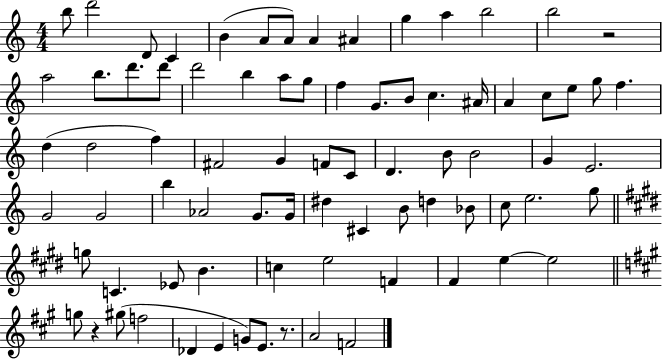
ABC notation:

X:1
T:
M:4/4
L:1/8
K:C
b d'4 D C2 | (B2 A A) A2 ^A2 | g2 a2 b4 | b4 z4 |
a4 b3/2 d'3/2 d' | d'4 b2 a g | f2 G3/2 B c3 ^A/2 | A2 c e g f3 |
(d2 d4 f2) | ^F4 G2 =F C | D3 B B4 | G2 E6 |
G4 G4 | b2 _A4 G3/2 G/2 | ^d2 ^C2 B =d2 _B | c e6 g ||
K:E
=g =C3 _E B3 | =c2 e4 =F2 | F2 e2- e4 ||
K:A
=g z2 (^g =f4 | _D2 E2 =G) E3/2 z3/2 | A4 =F4 |]